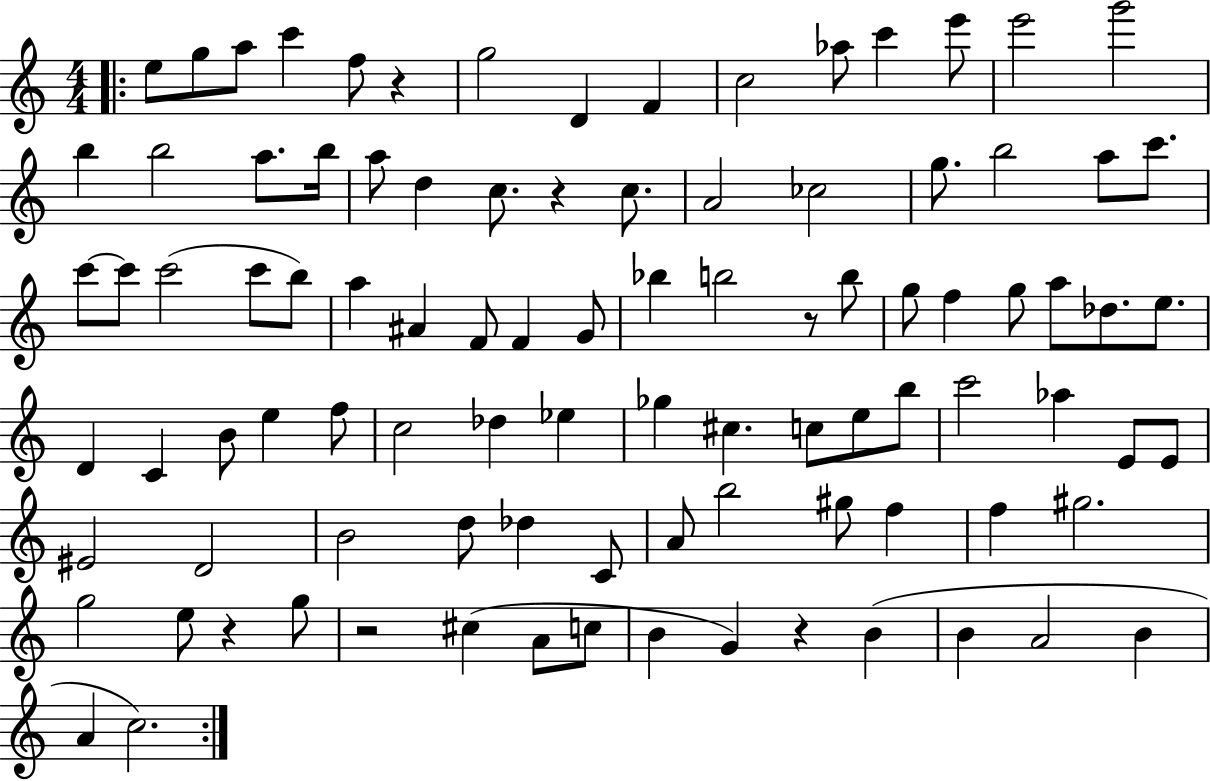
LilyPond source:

{
  \clef treble
  \numericTimeSignature
  \time 4/4
  \key c \major
  \repeat volta 2 { \bar ".|:" e''8 g''8 a''8 c'''4 f''8 r4 | g''2 d'4 f'4 | c''2 aes''8 c'''4 e'''8 | e'''2 g'''2 | \break b''4 b''2 a''8. b''16 | a''8 d''4 c''8. r4 c''8. | a'2 ces''2 | g''8. b''2 a''8 c'''8. | \break c'''8~ c'''8 c'''2( c'''8 b''8) | a''4 ais'4 f'8 f'4 g'8 | bes''4 b''2 r8 b''8 | g''8 f''4 g''8 a''8 des''8. e''8. | \break d'4 c'4 b'8 e''4 f''8 | c''2 des''4 ees''4 | ges''4 cis''4. c''8 e''8 b''8 | c'''2 aes''4 e'8 e'8 | \break eis'2 d'2 | b'2 d''8 des''4 c'8 | a'8 b''2 gis''8 f''4 | f''4 gis''2. | \break g''2 e''8 r4 g''8 | r2 cis''4( a'8 c''8 | b'4 g'4) r4 b'4( | b'4 a'2 b'4 | \break a'4 c''2.) | }
}